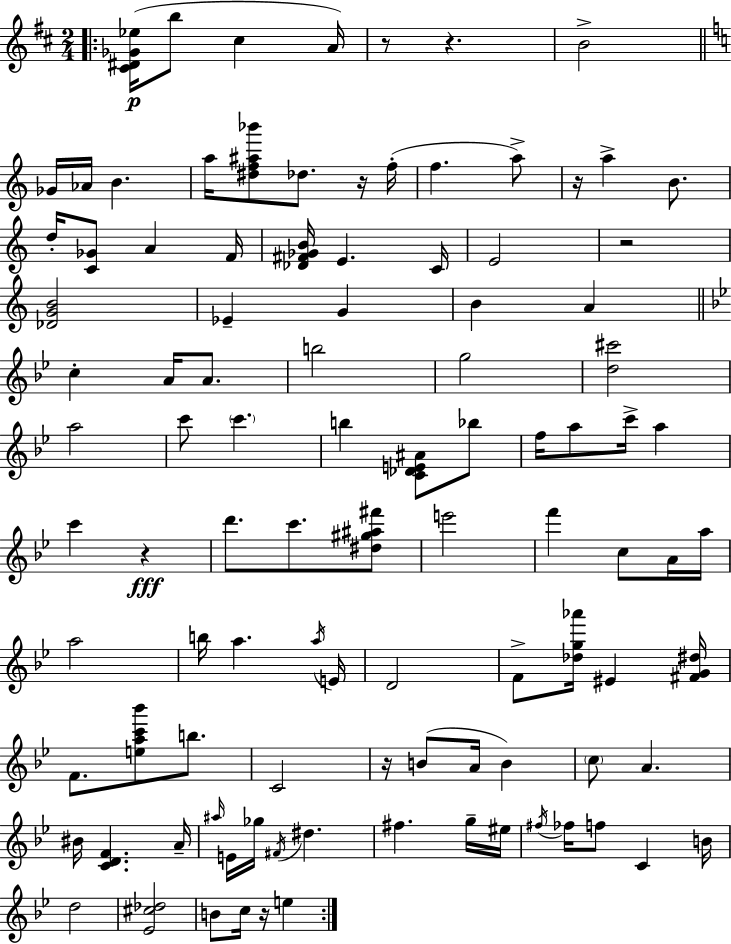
X:1
T:
M:2/4
L:1/8
K:D
|: (!p![C^D_G_e]/2 b c2 A/2) | z z3 | !accent!B4 ||
K:C
_G/2 _A/2 B3 | a/2 [^df^a_b'] _d3/2 z/2 (.f/2 | f3 !accent!a) | z/2 !accent!a2 B3/2 |
.d/2 [C_G] A2 F/2 | [_D^F_GB]/2 E3 C/2 | E4 | z4 |
[_DGB]4 | !tenuto!_E2 G2 | B2 A2 ||
K:Bb
.c2 A/2 A3/2 | =b4 | g4 | [d^c']4 |
a4 | c' c'3 | =b2 [C_D=E^A] _b | f/2 a !accent!c'/2 a2 |
c'2 !fff!z2 | d'3/2 c'3/2 [^d^g^a^f'] | =e'4 | f'2 c A/2 a/2 |
a4 | =b/2 a3 {/a/2} =E/2 | D4 | !accent!F [_dg_a']/2 ^E2 [^FG^d]/2 |
F3/2 [=eac'b'] =b3/2 | C4 | z/2 (=B A/2 =B2) | c A3 |
^B/2 [CDF]3 !tenuto!A/2 | {^a/2} =E/2 _g/2 {/^F/2} ^d3 | ^f3 !tenuto!g/2 ^e/2 | {/^f/2} _f/2 =f C2 =B/2 |
d4 | [E^c_d]4 | =B c/2 z/2 =e2 :|